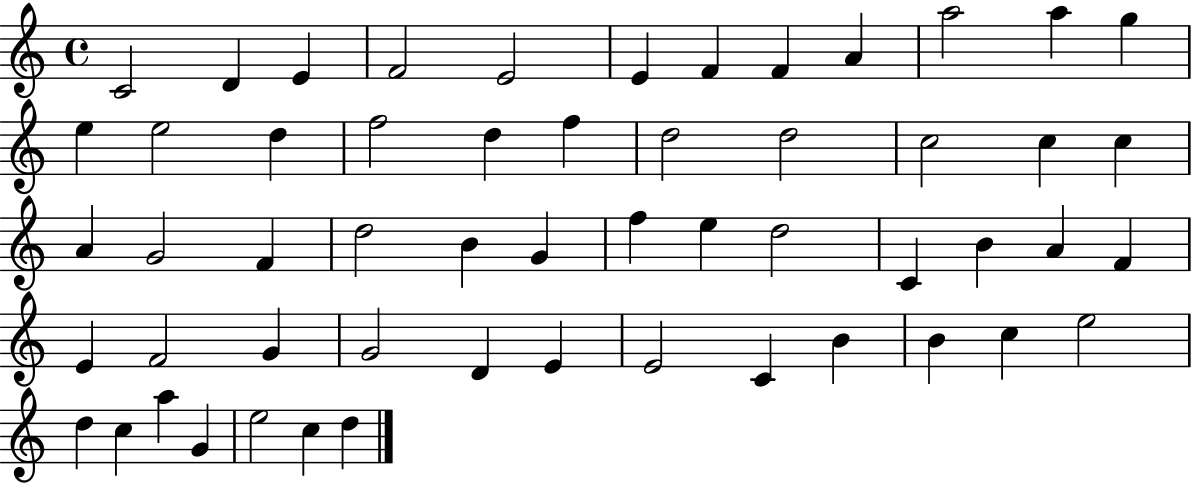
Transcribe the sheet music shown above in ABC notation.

X:1
T:
M:C
L:1/8
K:C
C4 D2 E2 | F4 E4 | E2 F2 F2 A2 | a4 a2 g2 |
e2 e4 d2 | f4 d2 f2 | d4 d4 | c4 c2 c2 |
A2 G4 F2 | d4 B2 G2 | f2 e2 d4 | C2 B2 A2 F2 |
E2 F4 G2 | G4 D2 E2 | E4 C2 B2 | B2 c2 e4 |
d2 c2 a2 G2 | e4 c2 d2 |]